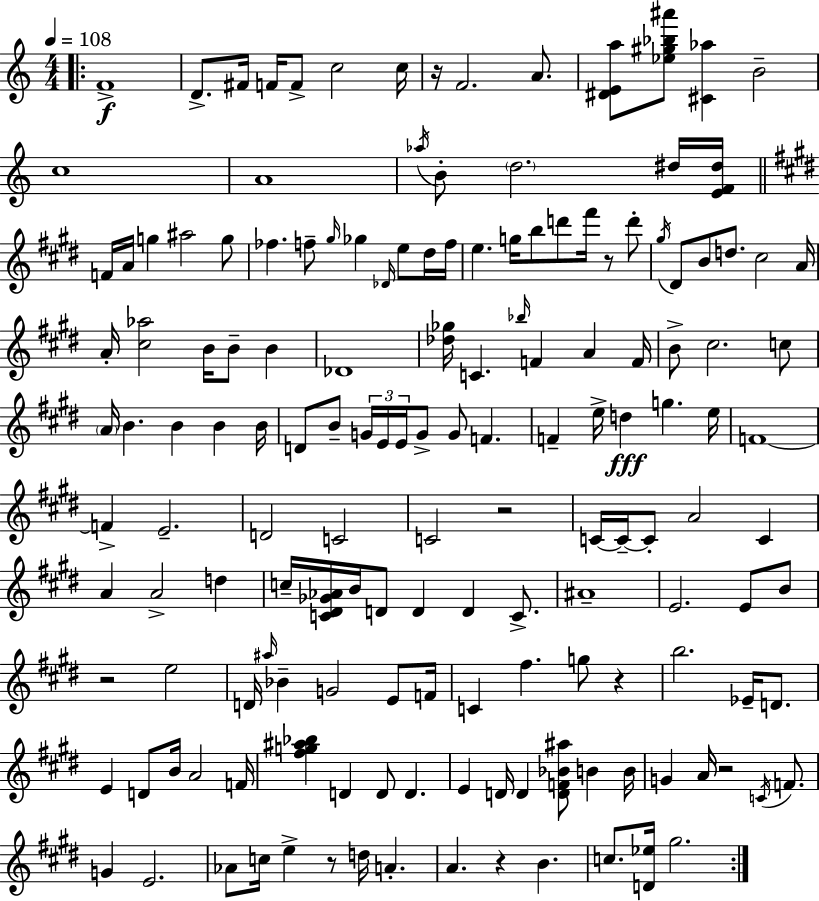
X:1
T:
M:4/4
L:1/8
Q:1/4=108
K:C
|: !f!!accent!F8 | !accent!D3/2 ^F/2 =F/2 !accent!=F c4 c/2 | z/2 F6 A3/2 | [^DEa] [_e^g_b^a'] [^C_a]2 !tenuto!=B4 |
c8 | A8 | {/_a/2} .B d6 ^d/2 [EF^d]/2 ||
K:E
=F/2 A/2 =g2 ^a4 =g | _f3 !tenuto!=f {g/2} _g2 {_D/2} e ^d/2 =f/2 | e3 =g/2 b =d' f'/2 z .=d' | {/g/2} D B =d3/2 c4 A/2 |
.A/2 [c_a]4 B/2 !tenuto!B B2 | _D8 | [_d_g]/2 =C3 {_b/2} =F2 A2 =F/2 | !accent!B c6 =c |
A/2 B3 B2 B2 B/2 | =D !tenuto!B (3=G/2 E/2 E/2 !accent!=G =G =F3 | !tenuto!=F2 !accent!e/2 !fff!=d2 =g3 e/2 | =F8- |
!accent!=F2 !tenuto!E6 | =D4 =C4 | =C4 z4 | =C/2- !tenuto!=C/2- .=C A4 =C2 |
A2 !accent!A4 =d2 | !tenuto!=c/2 [=CD_G_A]/2 B/2 =D =D2 =D2 !accent!=C3/2 | !tenuto!^A8 | E6 E B |
z4 e4 | =D/2 {^a/2} !tenuto!_B2 =G4 E =F/2 | =C2 f3 =g z2 | b6 !tenuto!_E/2 =D3/2 |
E2 =D B/2 A4 =F/2 | [f=g^a_b]2 =D2 =D =D3 | E2 =D/2 =D2 [=D=F_B^a] =B2 =B/2 | =G2 A/2 z4 {/=C/2} =F3/2 |
=G2 E6 | _A =c/2 !accent!e2 z =d/2 .=A3 | A3 z2 B3 | =c3/2 [=D_e]/2 g6 :|